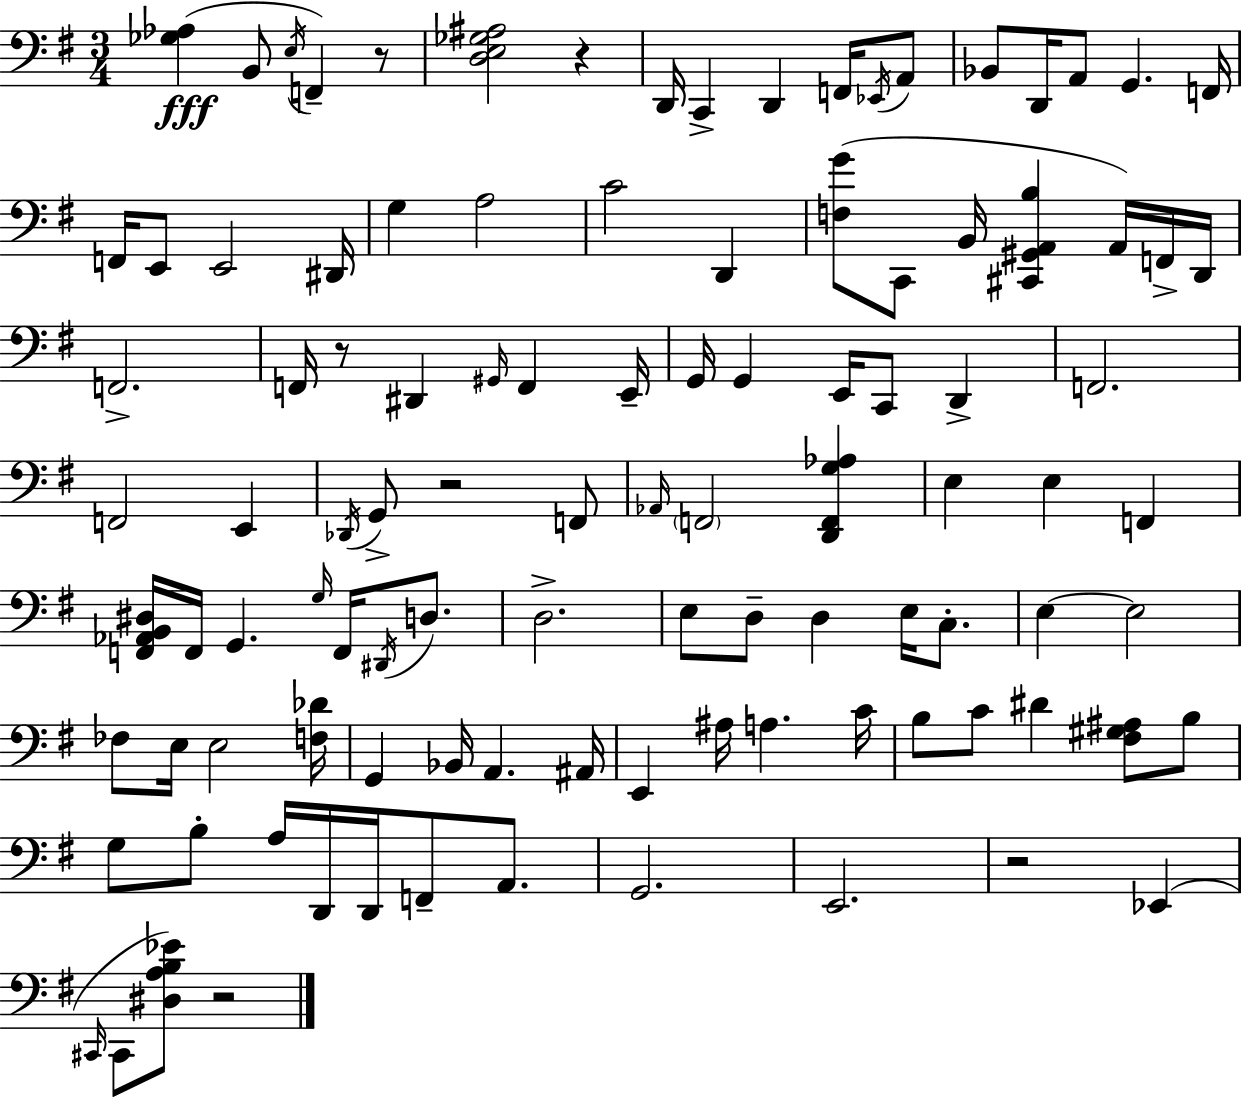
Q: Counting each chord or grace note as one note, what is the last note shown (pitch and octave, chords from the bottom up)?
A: [D#3,A3,B3,Eb4]